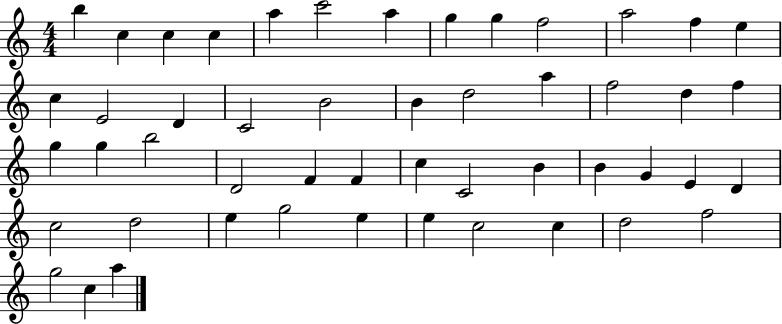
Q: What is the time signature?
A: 4/4